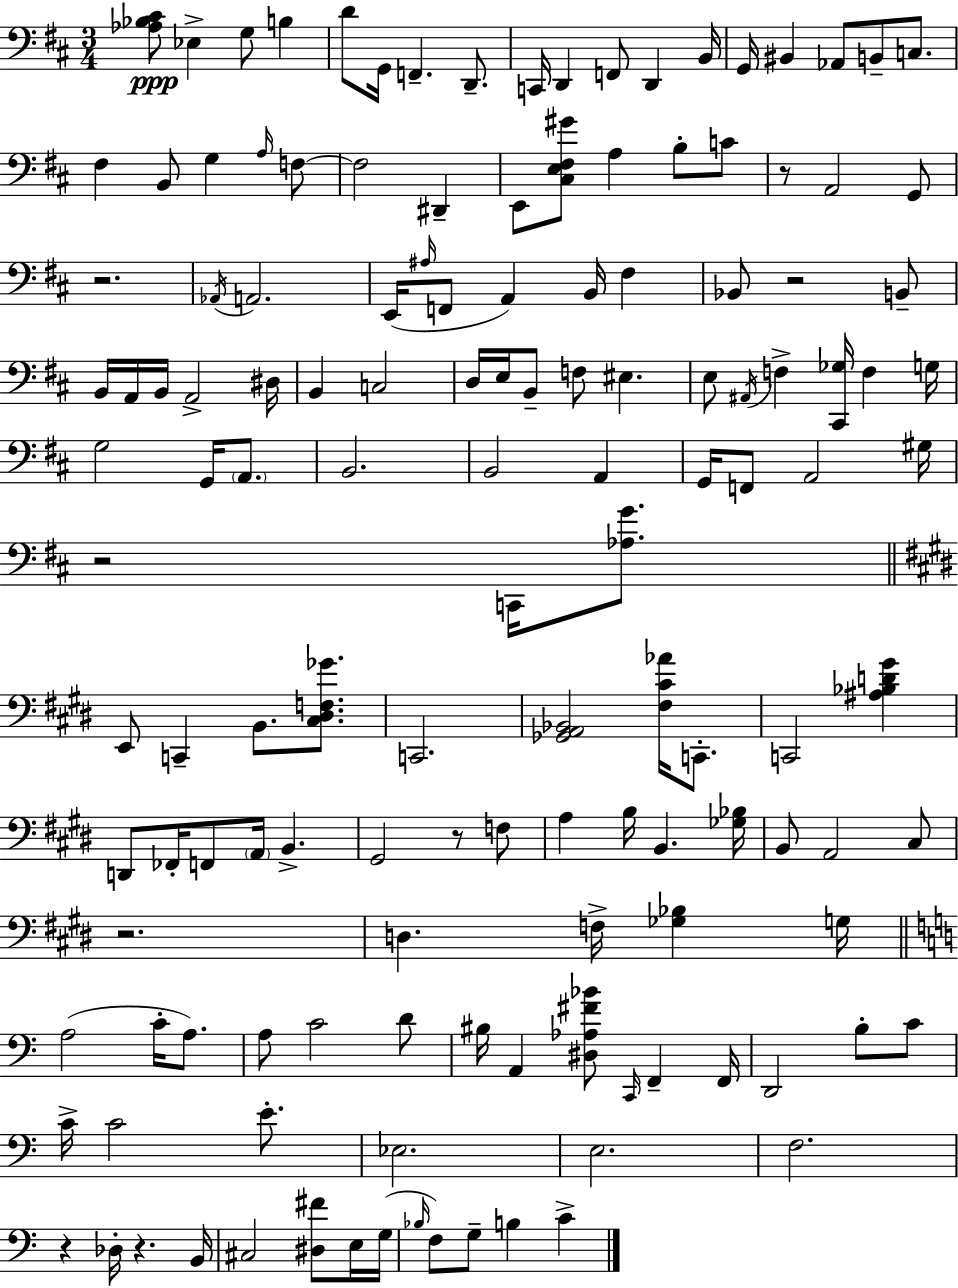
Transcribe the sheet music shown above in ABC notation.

X:1
T:
M:3/4
L:1/8
K:D clef=bass
!ppp![_A,_B,C] !accent!_E,2 G, =B,2 | D G,,/2 !tenuto!=F,,3 !tenuto!D,,3/2 | =C,,/2 D,,2 =F,, D,,2 B,,/2 | G,,/2 ^B,,2 _A,, !tenuto!=B,, =C,3/2 |
F,2 B,, G,2 {A,/2} =F,- | =F,4 !tenuto!^D,,2 | E,, [C,E,F,^G] A,2 .B, =C | z A,,4 G,, |
z6 | {/_A,,/2} =A,,6 | (E,,/2 {^A,/2} =F,, =A,,2) B,,/2 ^F,2 | _B,, z4 !tenuto!=B,, |
B,,/2 A,,/2 B,,/2 !accent!A,,4 ^D,/2 | B,,2 =C,4 | D,/2 E,/2 !tenuto!B,, =F, ^E,3 | E, {/^A,,/2} !accent!=F,2 [C,,_G,]/2 =F,2 =G,/2 |
G,4 G,,/2 A,,3/2 | B,,6 | B,,4 A,,2 | G,,/2 =F,, A,,4 ^G,/2 |
z4 =C,,/2 [_A,G]3/2 ||
K:E clef=bass
E,, !tenuto!=C,,2 B,,3/2 [^C,D,=F,_G]3/2 | =C,,6 | [_G,,A,,_B,,]4 [F,C_A]/2 .=C,,3/2 | =C,,4 [^A,_B,=DG]2 |
=D,, ._F,,/2 =F,, A,,/2 !accent!B,,3 | G,,4 z =F, | A,2 B,/2 B,,3 [_G,_B,]/2 | B,, A,,4 C, |
z6 | =D,3 !accent!=F,/2 [_G,_B,]2 =G,/2 ||
K:C clef=bass
(A,4 .C/2 A,3/2) | A, C4 D | ^B,/2 A,,2 [^D,_A,^F_B] {C,,/2} !tenuto!=F,,2 =F,,/2 | D,,4 .B, C |
!accent!C/2 C4 .E3/2 | _E,6 | E,6 | F,6 |
z2 ._D,/2 z3 B,,/2 | ^C,4 [^D,^F] E,/2 (G,/2 | {_B,/2} F,) !tenuto!G, =B,2 !accent!C2 |]